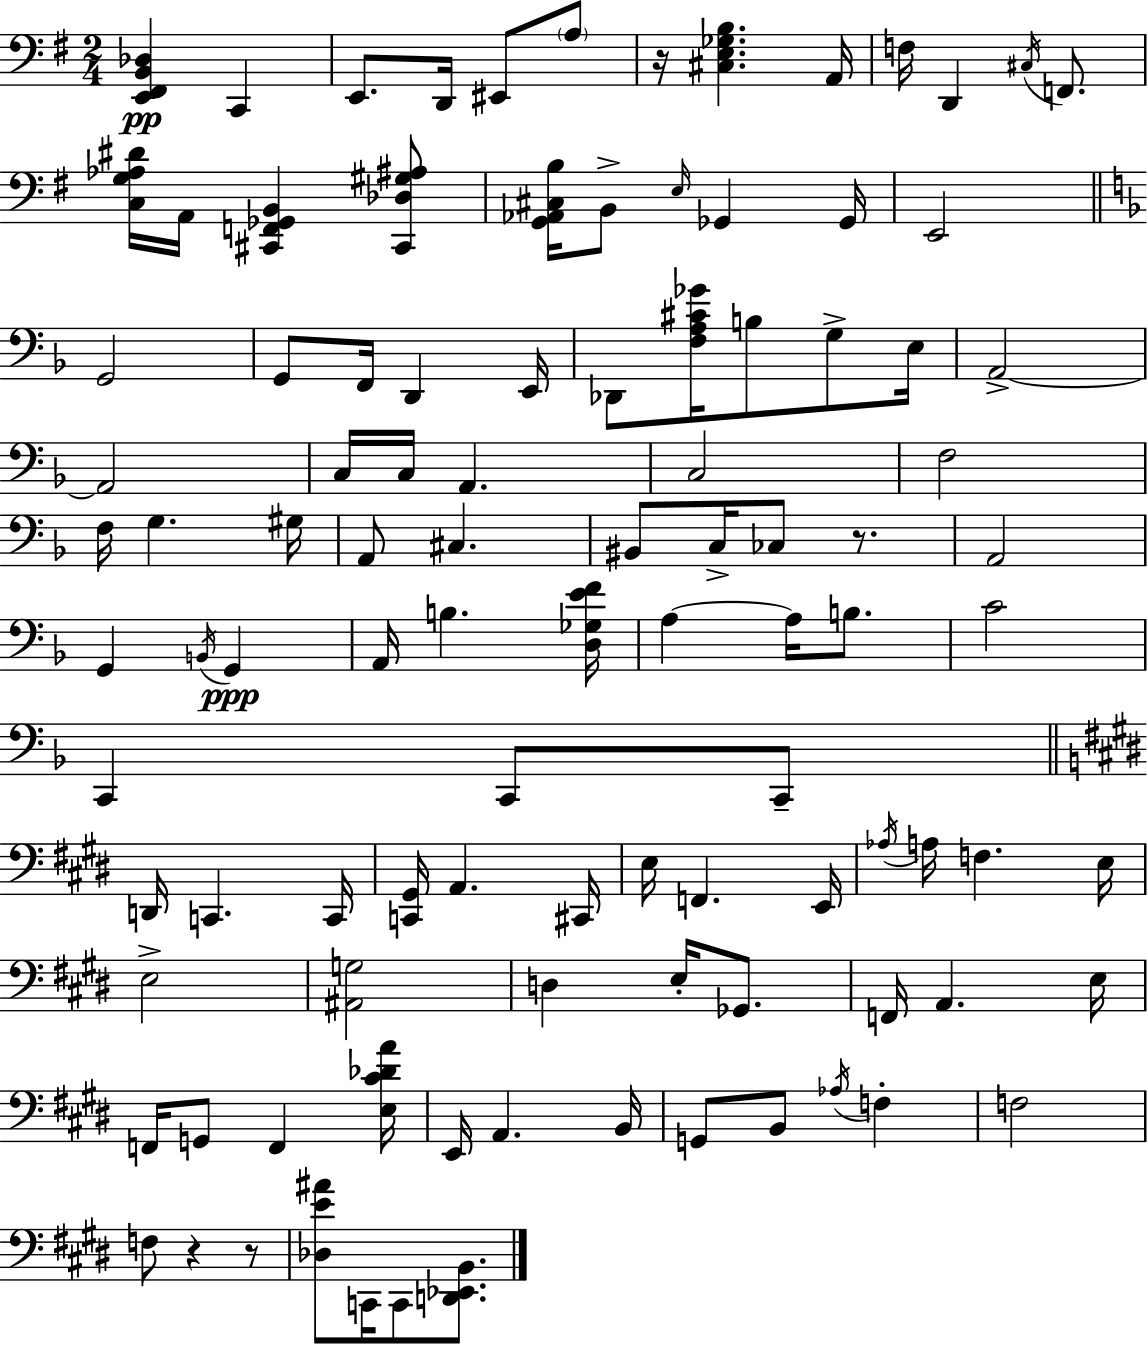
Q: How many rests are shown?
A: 4